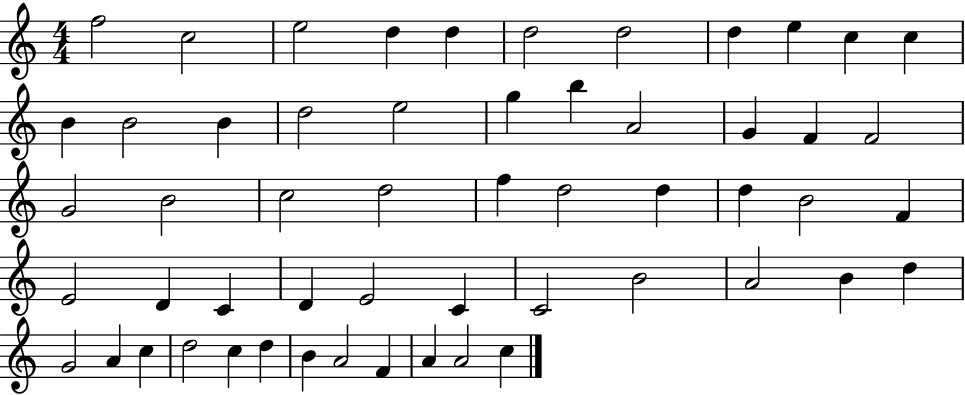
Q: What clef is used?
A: treble